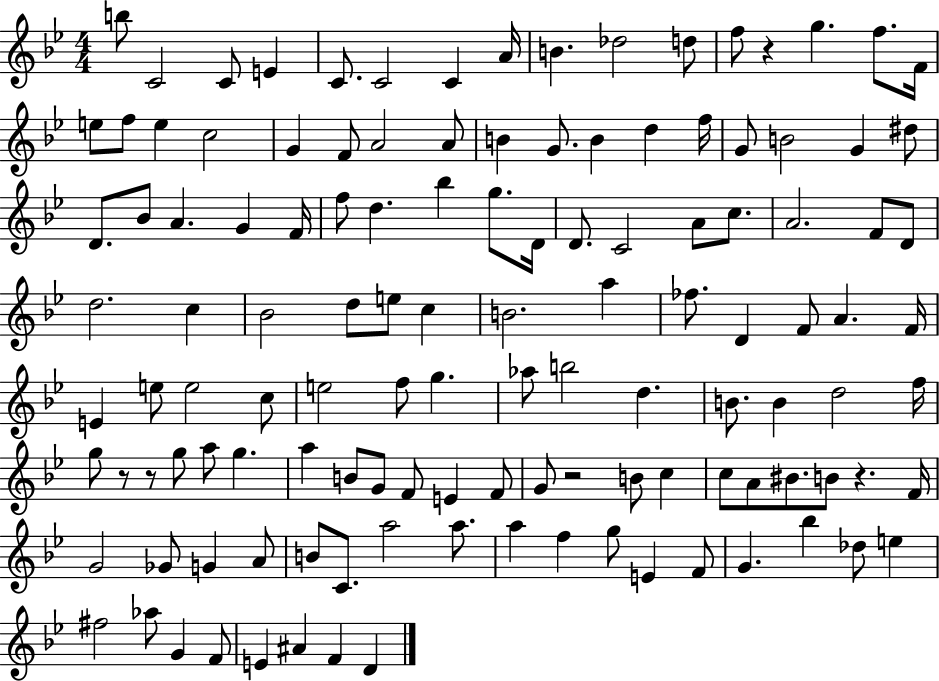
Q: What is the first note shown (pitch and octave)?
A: B5